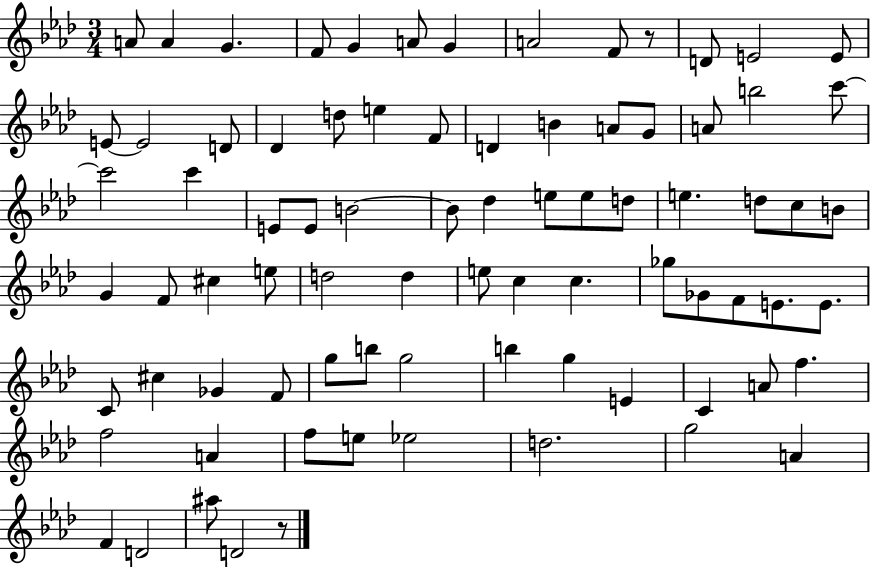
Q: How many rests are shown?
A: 2